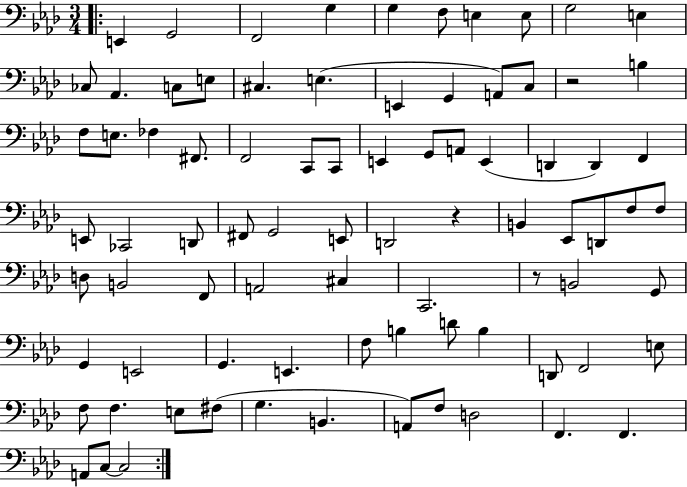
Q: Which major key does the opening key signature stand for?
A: Ab major